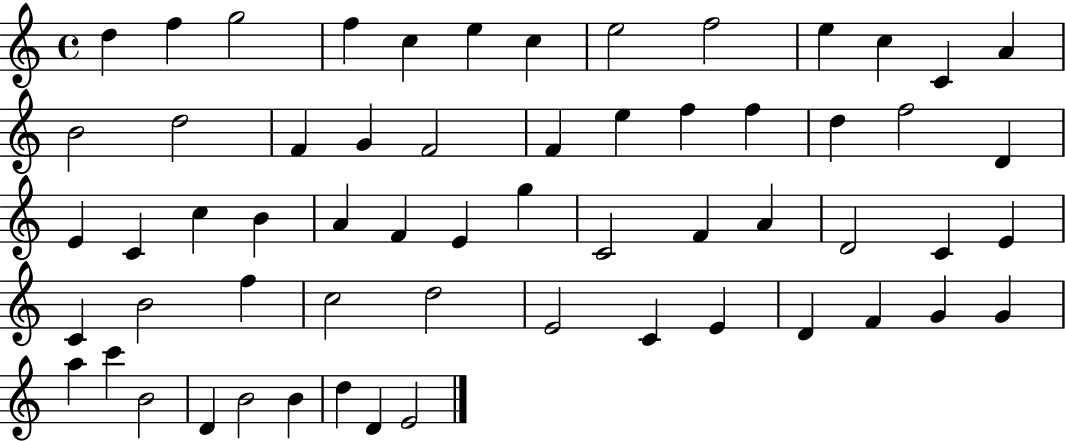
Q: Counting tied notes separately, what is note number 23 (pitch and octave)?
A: D5